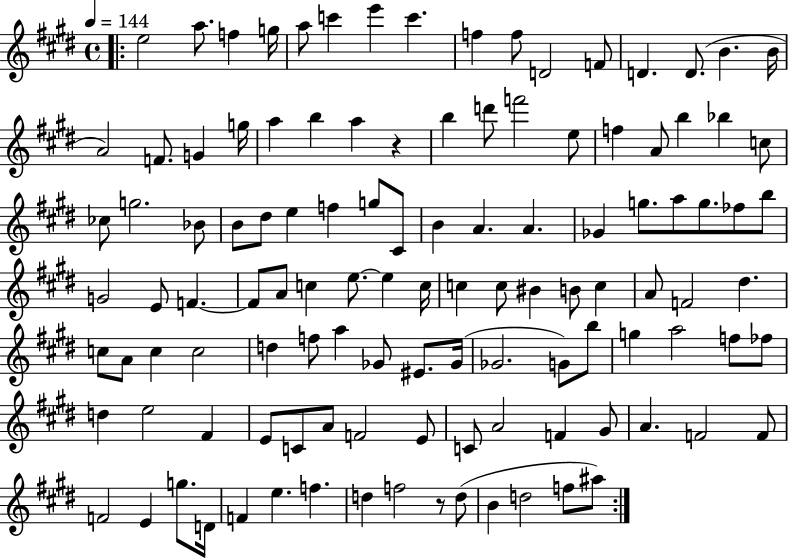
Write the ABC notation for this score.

X:1
T:
M:C
L:1/8
Q:1/4=144
K:E
|: e4 a3/2 =f2 =g/2 | a =c'2 e'2 =c'3 | =f2 =f =D4 =F | =D3 (=D3/2 B3 B/2 |
A4) =F3/2 =G2 =g/2 | a2 b2 a2 z2 | b2 =d' =f'4 e | =f2 A b2 _b2 =c |
_c =g6 _B | B d e2 =f2 =g C | B2 A3 A3 | _G2 =g3/2 a =g3/2 _f b |
=G4 E =F3- | =F A =c2 e3/2- e2 =c/2 | =c2 =c ^B2 =B =c2 | A =F4 d3 |
=c A =c2 =c4 | =d2 =f a2 _G ^E3/2 (_G/2 | _G6 =G) b | =g2 a4 =f _f |
=d2 e4 F2 | E =C A =F4 E | =C A4 =F2 G | A3 =F4 =F |
=F4 E2 =g3/2 =D/2 | =F2 e3 =f3 | =d2 =f4 z (=d | B2 =d4 =f ^a) :|